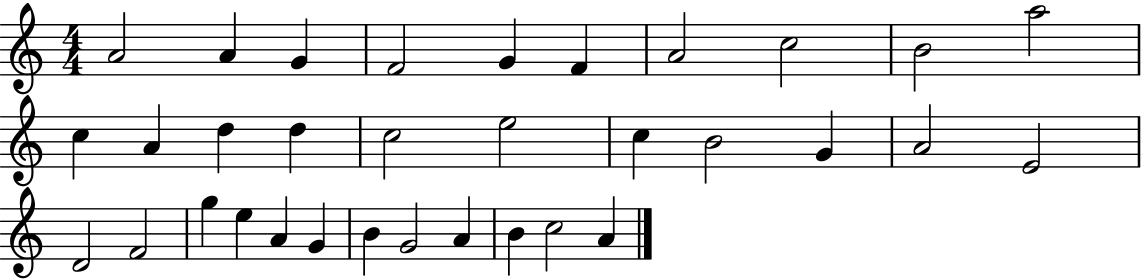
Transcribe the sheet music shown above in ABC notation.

X:1
T:
M:4/4
L:1/8
K:C
A4 A2 G2 | F4 G2 F2 | A4 c4 | B4 a4 |
c2 A2 d2 d2 | c4 e4 | c2 B4 G2 | A4 E4 |
D4 F4 | g2 e2 A2 G2 | B2 G4 A2 | B2 c4 A2 |]